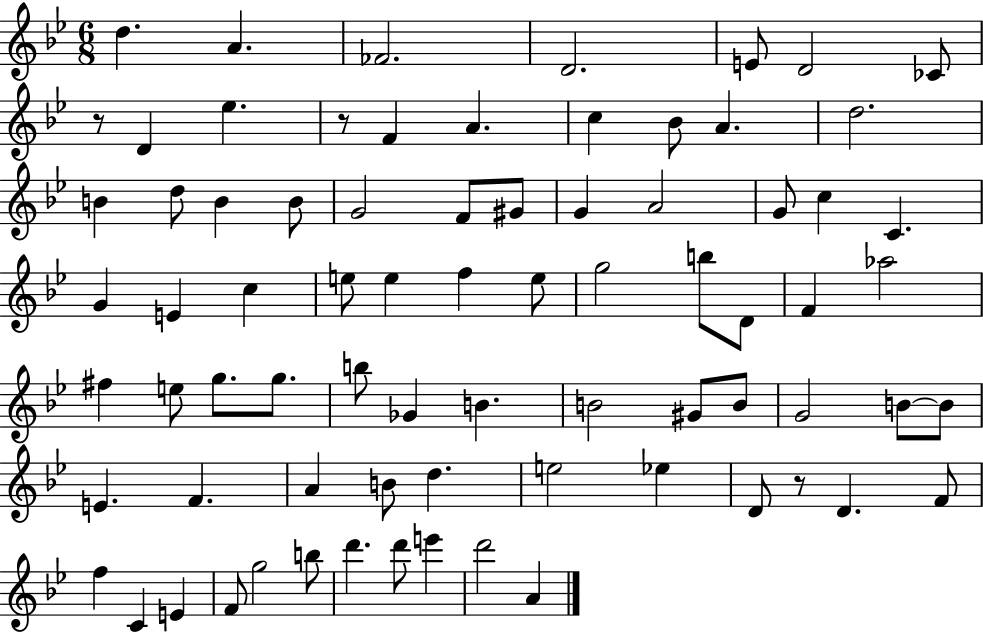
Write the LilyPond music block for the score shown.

{
  \clef treble
  \numericTimeSignature
  \time 6/8
  \key bes \major
  d''4. a'4. | fes'2. | d'2. | e'8 d'2 ces'8 | \break r8 d'4 ees''4. | r8 f'4 a'4. | c''4 bes'8 a'4. | d''2. | \break b'4 d''8 b'4 b'8 | g'2 f'8 gis'8 | g'4 a'2 | g'8 c''4 c'4. | \break g'4 e'4 c''4 | e''8 e''4 f''4 e''8 | g''2 b''8 d'8 | f'4 aes''2 | \break fis''4 e''8 g''8. g''8. | b''8 ges'4 b'4. | b'2 gis'8 b'8 | g'2 b'8~ b'8 | \break e'4. f'4. | a'4 b'8 d''4. | e''2 ees''4 | d'8 r8 d'4. f'8 | \break f''4 c'4 e'4 | f'8 g''2 b''8 | d'''4. d'''8 e'''4 | d'''2 a'4 | \break \bar "|."
}